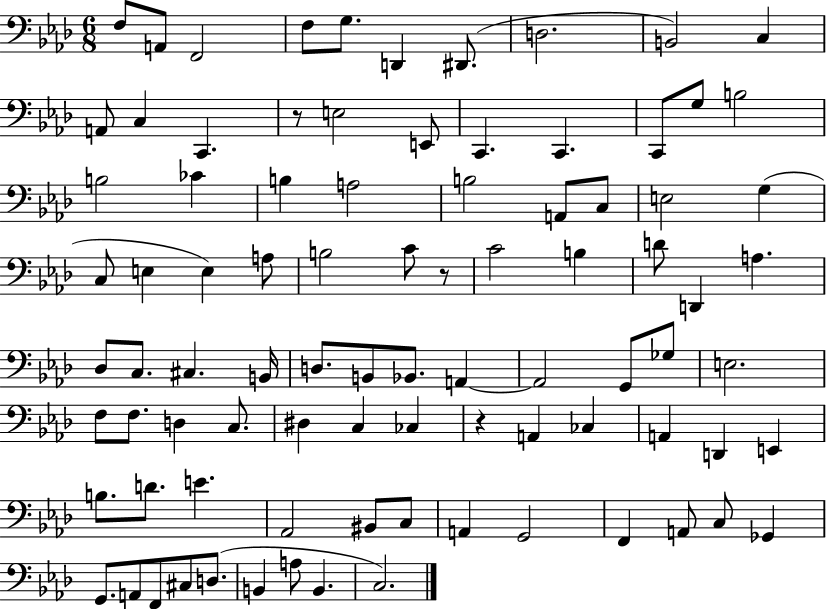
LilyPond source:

{
  \clef bass
  \numericTimeSignature
  \time 6/8
  \key aes \major
  f8 a,8 f,2 | f8 g8. d,4 dis,8.( | d2. | b,2) c4 | \break a,8 c4 c,4. | r8 e2 e,8 | c,4. c,4. | c,8 g8 b2 | \break b2 ces'4 | b4 a2 | b2 a,8 c8 | e2 g4( | \break c8 e4 e4) a8 | b2 c'8 r8 | c'2 b4 | d'8 d,4 a4. | \break des8 c8. cis4. b,16 | d8. b,8 bes,8. a,4~ | a,2 g,8 ges8 | e2. | \break f8 f8. d4 c8. | dis4 c4 ces4 | r4 a,4 ces4 | a,4 d,4 e,4 | \break b8. d'8. e'4. | aes,2 bis,8 c8 | a,4 g,2 | f,4 a,8 c8 ges,4 | \break g,8. a,8 f,8 cis8 d8.( | b,4 a8 b,4. | c2.) | \bar "|."
}